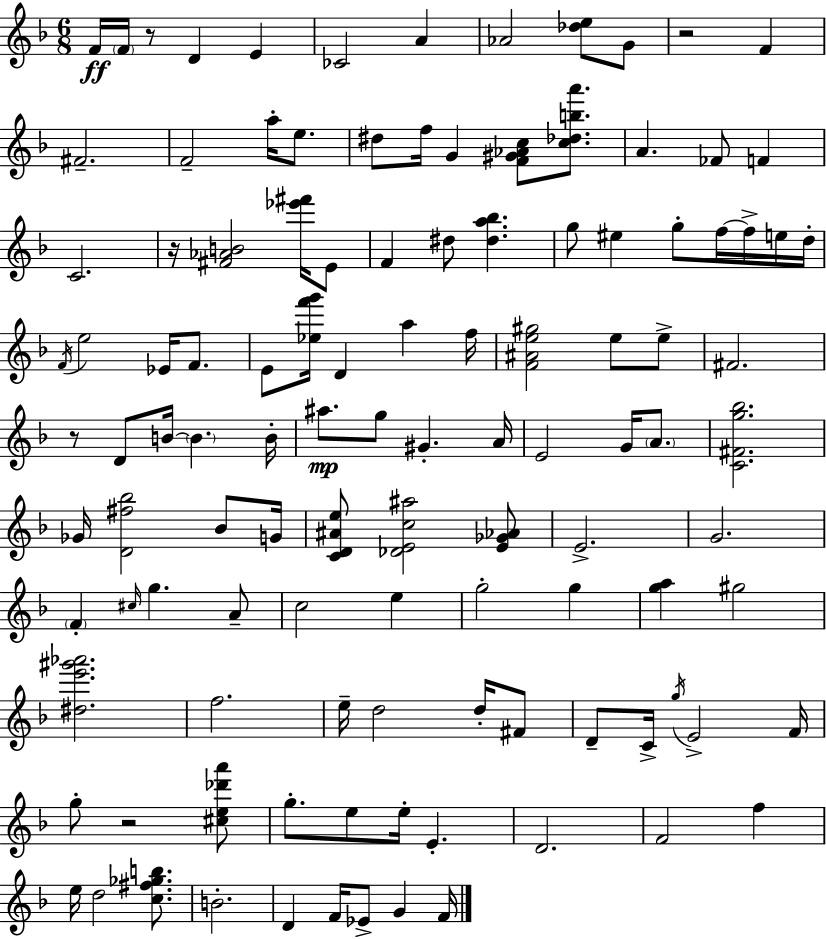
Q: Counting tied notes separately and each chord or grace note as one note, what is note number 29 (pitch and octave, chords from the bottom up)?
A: [D#5,A5,Bb5]